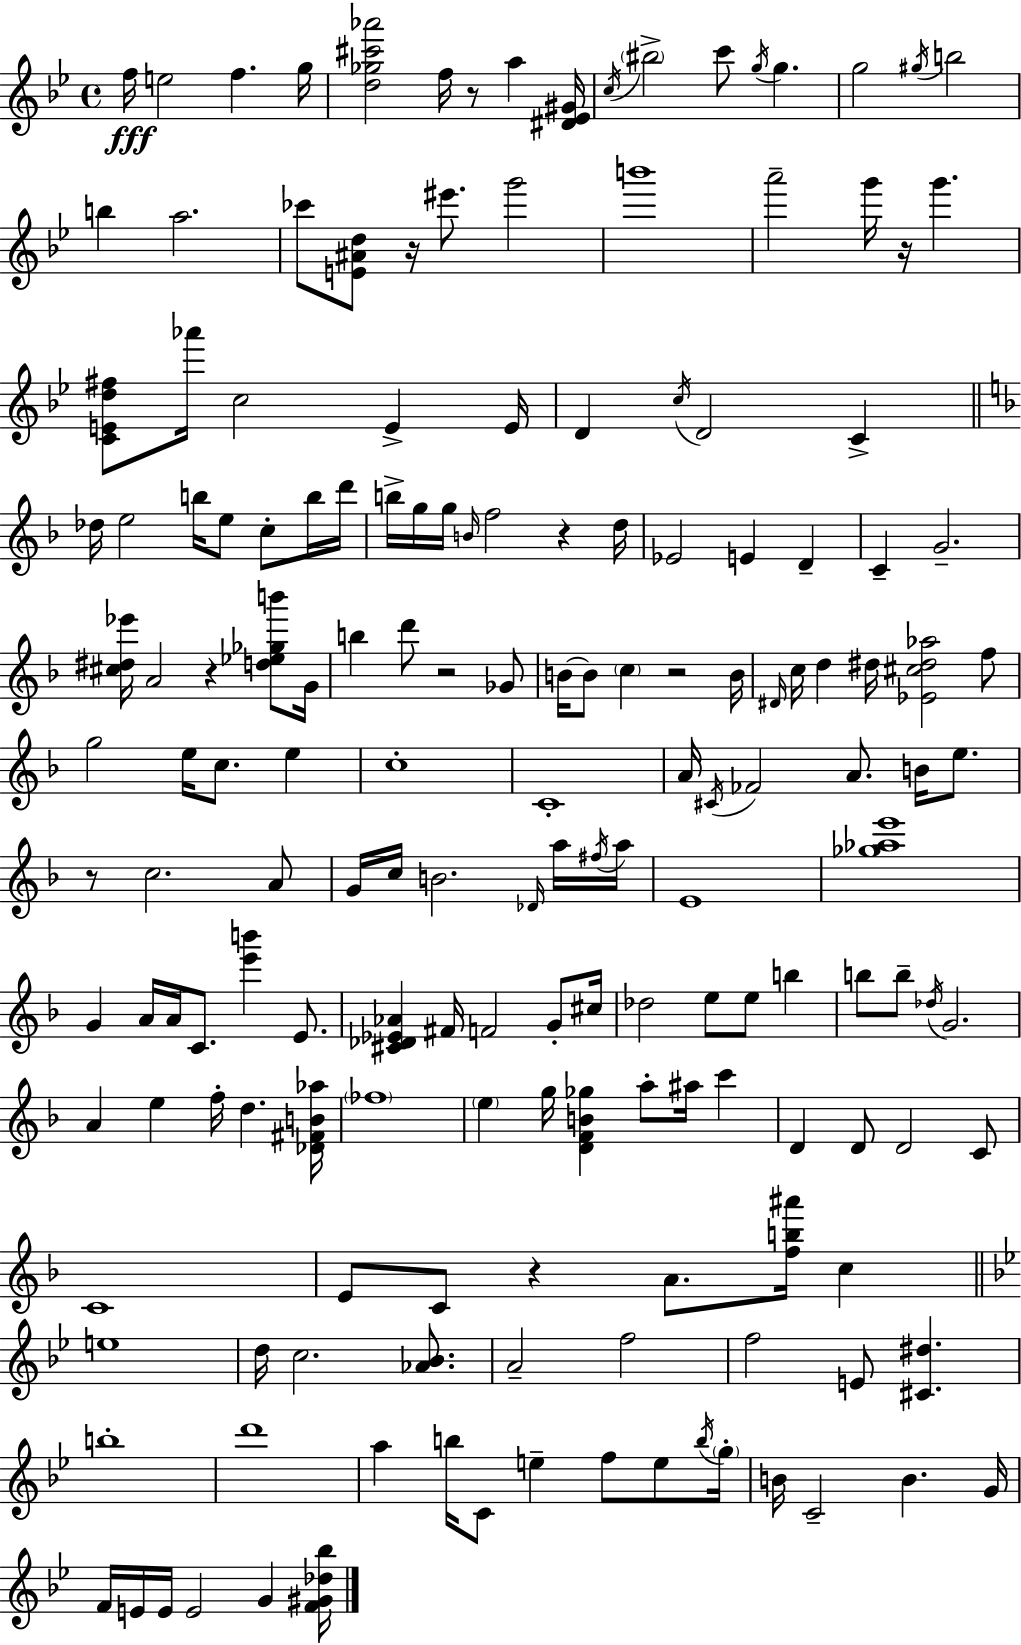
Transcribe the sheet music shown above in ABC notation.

X:1
T:
M:C
L:1/8
K:Bb
!fff!f/2 =e4 f3 g/2 | [d_g^c'_a']4 f/2 z =a2 [^DE^G]/2 | {/c/2} !accent!^b4 c' {/g/2} g3 | g4 {/^g/2} =b4 |
=b2 a6 | _c' [=E^Ad] z/2 ^e'3/2 g'4 | =b'8 | !tenuto!a'4 g'/2 z/2 g'3 |
[C=Ed^f] _a'/2 c4 !accent!=E2 =E/2 | D2 {/c/2} D4 !accent!C2 ||
K:F
_d/2 e4 =b/2 e .c =b/2 =d'/2 | !accent!=b/2 g/2 g/2 {=B/2} f4 z2 d/2 | _E4 =E2 !tenuto!D2 | !tenuto!C2 !tenuto!G6 |
[^c^d_e']/2 A4 z2 [=d_e_g=b'] =G/2 | =b2 d' z4 _G | =B/2- =B c2 z4 =B/2 | {^D/2} c/2 =d2 ^d/2 [_E^c^d_a]4 f |
g4 e/2 c3/2 e2 | .c8 | .C8 | A/2 {/^C/2} _F4 A3/2 =B/2 e3/2 |
z c6 A | G/2 c/2 =B6 {_D/2} a/2 {/^f/2} a/2 | E8 | [_g_ae']8 |
G2 A/2 A/2 C3/2 [e'=b']2 E3/2 | [^C_D_E_A]2 ^F/2 =F4 .G ^c/2 | _d4 e e =b2 | =b !tenuto!=b {/_d/2} G6 |
A2 e2 .f/2 d3 [_D^F=B_a]/2 | _f8 | e2 g/2 [DF=B_g]2 .a ^a/2 c'2 | D2 D D4 C |
C8 | E C z2 A3/2 [f=b^a']/2 c2 ||
K:Gm
=e8 | d/2 c6 [_AB]3/2 | !tenuto!A4 f4 | f4 =E [^C^d]3 |
.=b8 | d'8 | a2 =b/2 C !tenuto!=e2 f =e {/=b/2} .g/2 | =B/2 !tenuto!C4 =B3 G/2 |
F/2 =E/2 =E/2 =E4 G2 [F^G_db]/2 |]